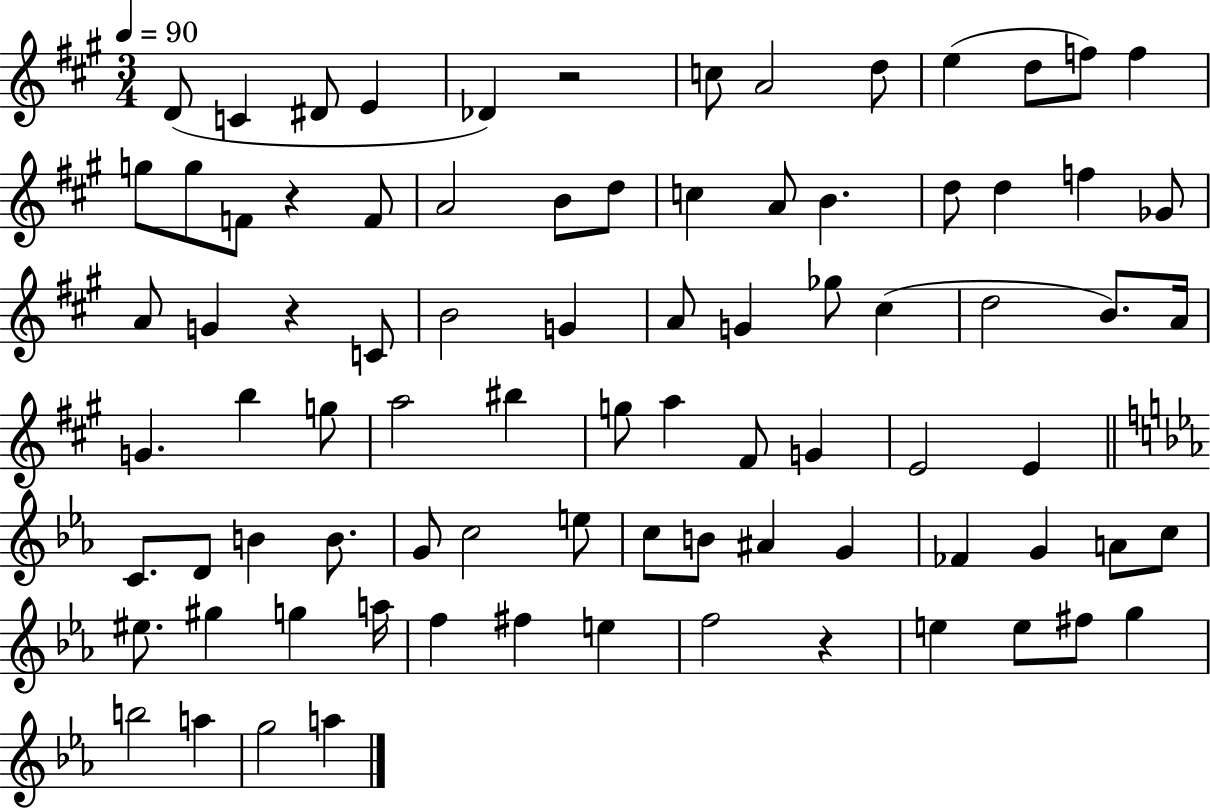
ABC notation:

X:1
T:
M:3/4
L:1/8
Q:1/4=90
K:A
(D =C2 ^D E2 | _D2) z4 | =c A4 d | (e2 d =f) =f2 |
=g =g =F z2 =F | A4 B d | =c2 A B3 | d d2 =f2 _G |
A =G2 z2 =C | B4 =G2 | A =G2 _g (c2 | d4 B3/2) A/2 |
=G3 b2 =g | a4 ^b2 | =g a2 F =G2 | E4 E2 ||
K:Eb
C3/2 D =B2 =B3/2 | G c4 =e | c =B ^A2 G2 | _F2 G2 =A c |
^e3/2 ^g2 =g2 =a/2 | f2 ^f2 =e2 | f4 z2 | =e2 =e ^f g2 |
=b4 =a2 | g4 =a2 |]